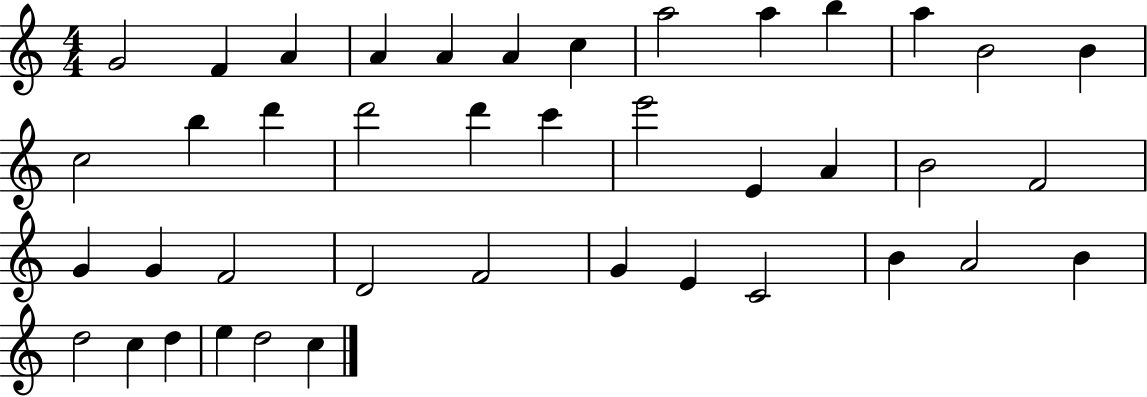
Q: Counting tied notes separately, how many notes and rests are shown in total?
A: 41